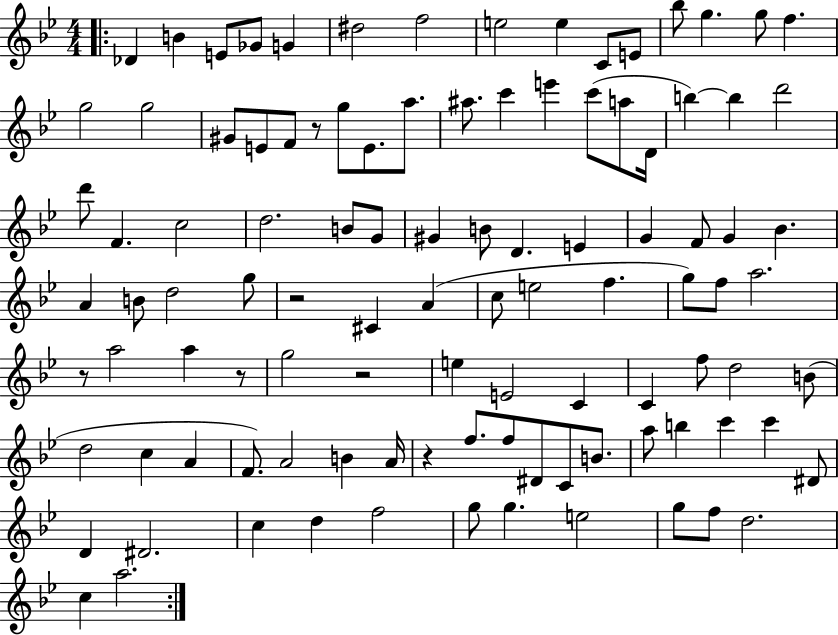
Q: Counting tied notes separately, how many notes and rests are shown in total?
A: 104